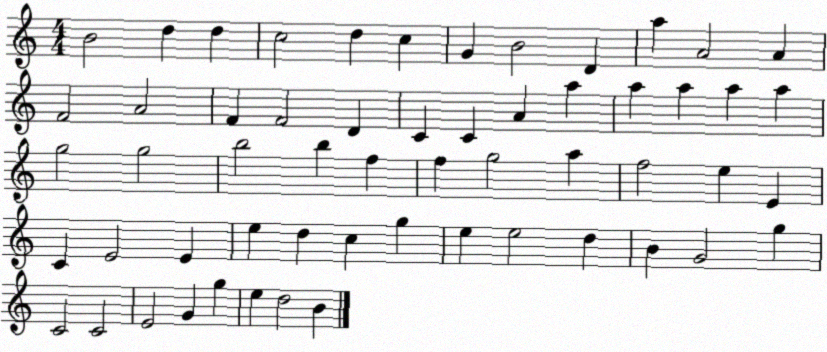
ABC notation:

X:1
T:
M:4/4
L:1/8
K:C
B4 d2 d2 | c4 d2 c2 | G2 B4 D2 | a2 A4 A2 |
F4 A4 | F2 F4 D2 | C2 C2 A2 a2 | a2 a2 a2 a2 |
g4 g4 | b4 b2 f2 | f2 g4 a2 | f4 e2 E2 |
C2 E4 E2 | e2 d2 c2 g2 | e2 e4 d2 | B2 G4 g2 |
C4 C4 | E4 G2 g2 | e2 d4 B2 |]